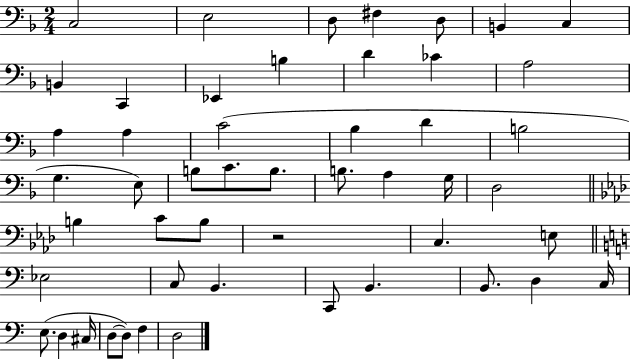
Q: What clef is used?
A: bass